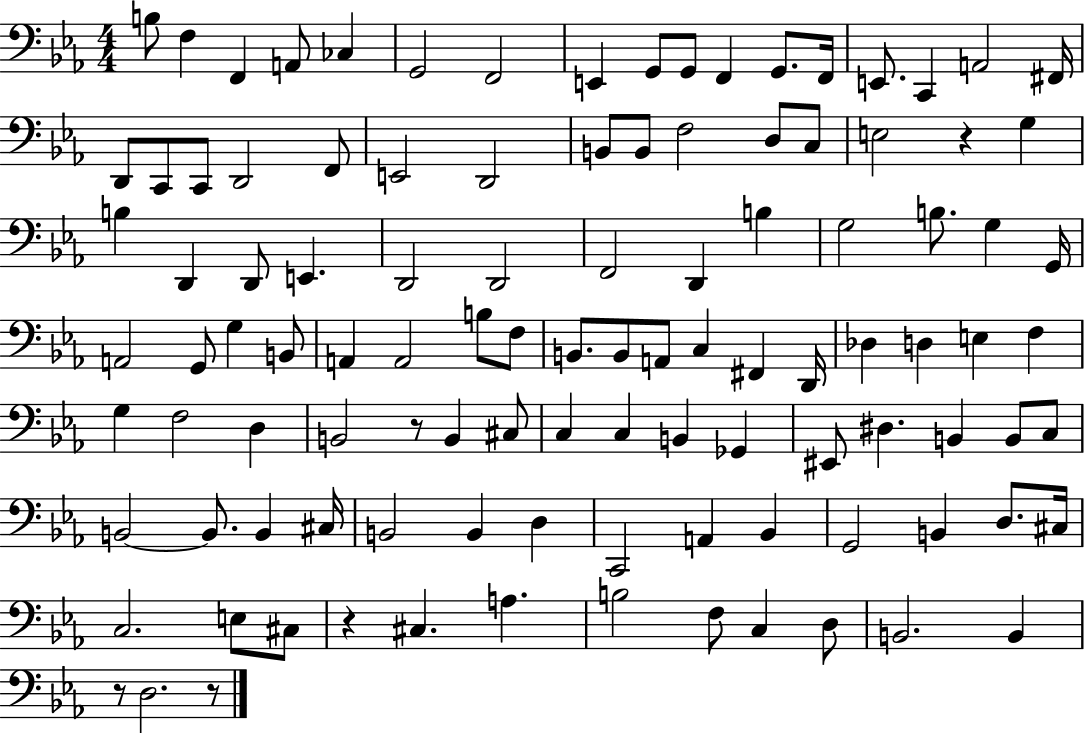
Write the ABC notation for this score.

X:1
T:
M:4/4
L:1/8
K:Eb clef=bass
=B, F,2 F,,2 =A,, _C,2 | G,,4 F,,4 | =E,,2 G,, G,, F,,2 G,,3/2 F,,/2 | =E,,3/2 C,,2 =A,,4 ^F,,/2 |
D,, C,, C,, D,,4 F,, | =E,,4 D,,4 | =B,, =B,, F,4 D, C, | =E,4 z2 G,2 |
=B,2 D,,2 D,, =E,,3 | D,,4 D,,4 | F,,4 D,,2 =B,2 | G,4 =B,3/2 G,2 G,,/2 |
=A,,4 G,, G,2 =B,, | =A,,2 =A,,4 =B, F, | =B,,3/2 =B,, =A,, C,2 ^F,,2 D,,/2 | _D,2 =D,2 =E,2 F,2 |
G,2 F,4 D,2 | =B,,4 z =B,,2 ^C, | C,2 C,2 =B,,2 _G,,2 | ^E,, ^D,3 =B,,2 =B,, C, |
=B,,4- =B,,3/2 =B,,2 ^C,/2 | =B,,4 =B,,2 D,2 | C,,4 =A,,2 B,,2 | G,,4 =B,,2 D,3/2 ^C,/2 |
C,6 =E, ^C, | z2 ^C,3 =A,3 | =B,4 F, C,2 D, | =B,,6 =B,,2 |
z D,6 z |]